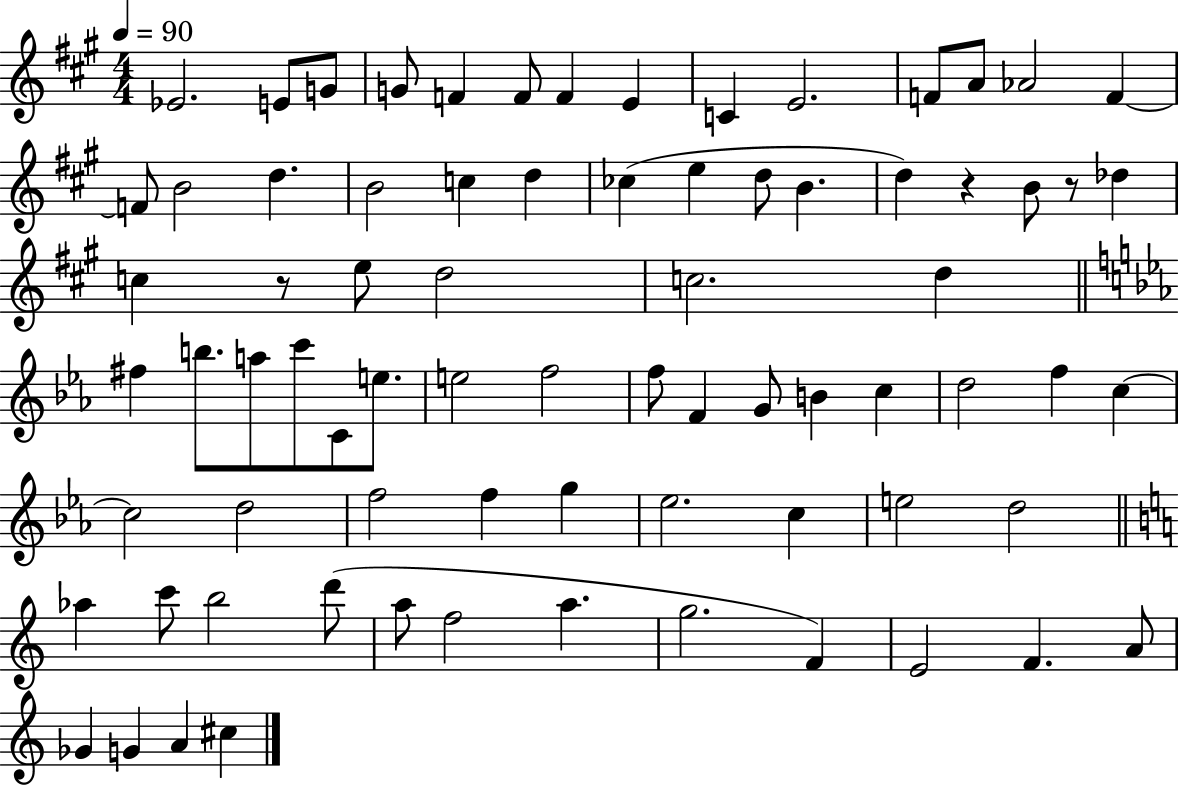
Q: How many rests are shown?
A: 3